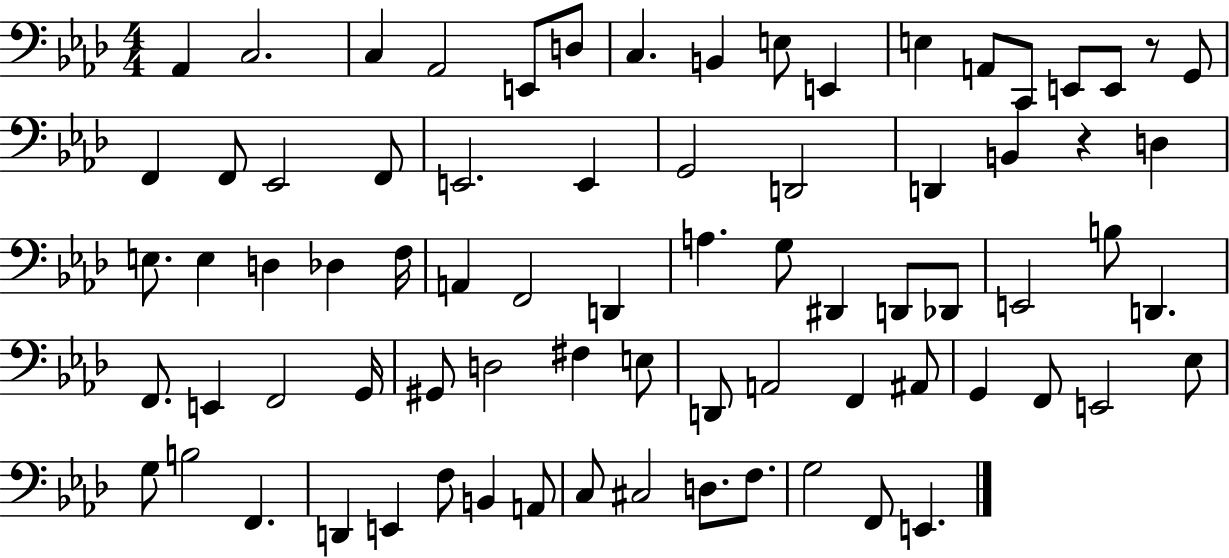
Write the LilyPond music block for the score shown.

{
  \clef bass
  \numericTimeSignature
  \time 4/4
  \key aes \major
  aes,4 c2. | c4 aes,2 e,8 d8 | c4. b,4 e8 e,4 | e4 a,8 c,8 e,8 e,8 r8 g,8 | \break f,4 f,8 ees,2 f,8 | e,2. e,4 | g,2 d,2 | d,4 b,4 r4 d4 | \break e8. e4 d4 des4 f16 | a,4 f,2 d,4 | a4. g8 dis,4 d,8 des,8 | e,2 b8 d,4. | \break f,8. e,4 f,2 g,16 | gis,8 d2 fis4 e8 | d,8 a,2 f,4 ais,8 | g,4 f,8 e,2 ees8 | \break g8 b2 f,4. | d,4 e,4 f8 b,4 a,8 | c8 cis2 d8. f8. | g2 f,8 e,4. | \break \bar "|."
}